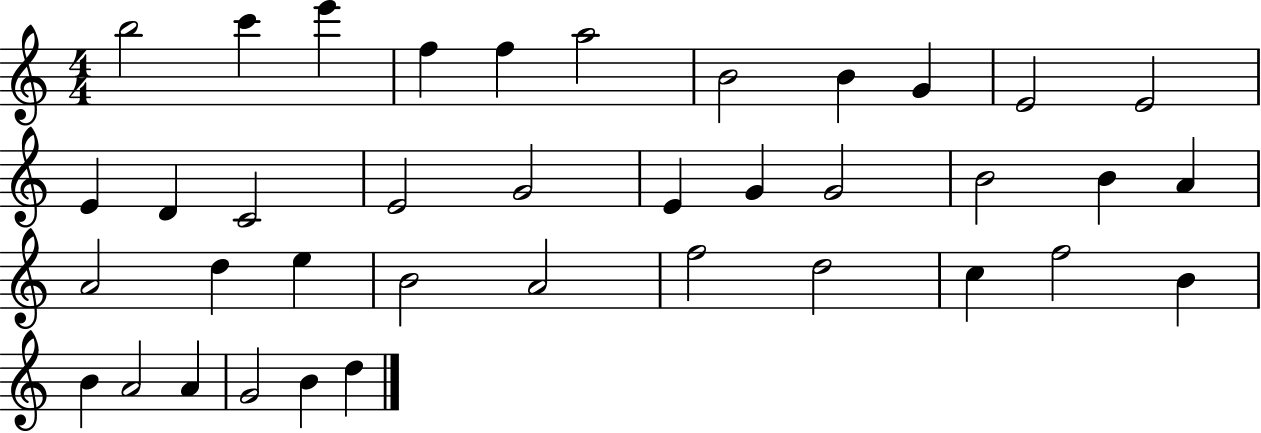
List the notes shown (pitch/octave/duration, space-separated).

B5/h C6/q E6/q F5/q F5/q A5/h B4/h B4/q G4/q E4/h E4/h E4/q D4/q C4/h E4/h G4/h E4/q G4/q G4/h B4/h B4/q A4/q A4/h D5/q E5/q B4/h A4/h F5/h D5/h C5/q F5/h B4/q B4/q A4/h A4/q G4/h B4/q D5/q